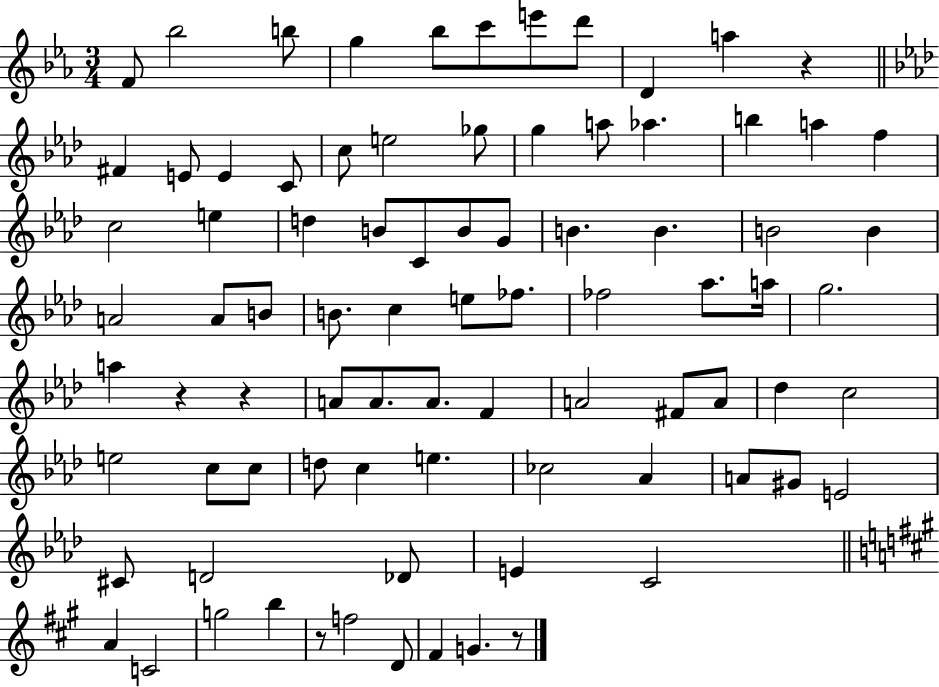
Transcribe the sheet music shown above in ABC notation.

X:1
T:
M:3/4
L:1/8
K:Eb
F b4 =b | g2 b c' =e' d' | D2 =a2 z2 ||
K:Ab
^F2 =E =E2 C | c =e4 _g | g2 =a _a3 | =b2 =a2 f2 |
c4 =e2 | =d2 =B C =B G | =B3 =B3 | =B4 =B2 |
=A4 =A =B | =B3/2 c2 =e _f3/2 | _f4 a3/2 =a/2 | g6 |
=a2 z2 z2 | =A =A3/2 =A3/2 F2 | =A4 ^F =A | d2 c4 |
=e4 c c | =d c2 =e3 | _c4 A2 | =A ^G =E4 |
^C =D4 _D | =E2 C4 ||
K:A
A2 =C4 | =g4 b2 | z =f4 D | F2 =G3 z |]